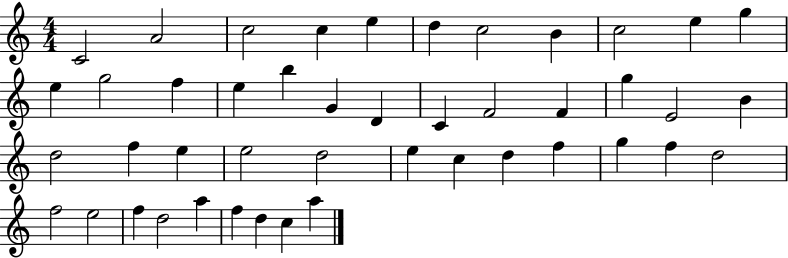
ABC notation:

X:1
T:
M:4/4
L:1/8
K:C
C4 A4 | c4 c2 e2 | d2 c4 B2 | c4 e2 g2 |
e2 g4 f2 | e2 b2 G2 D2 | C2 F4 F2 | g2 E4 B2 |
d4 f2 e2 | e4 d4 | e2 c2 d2 f2 | g2 f2 d4 |
f4 e4 | f2 d4 a2 | f2 d2 c2 a2 |]